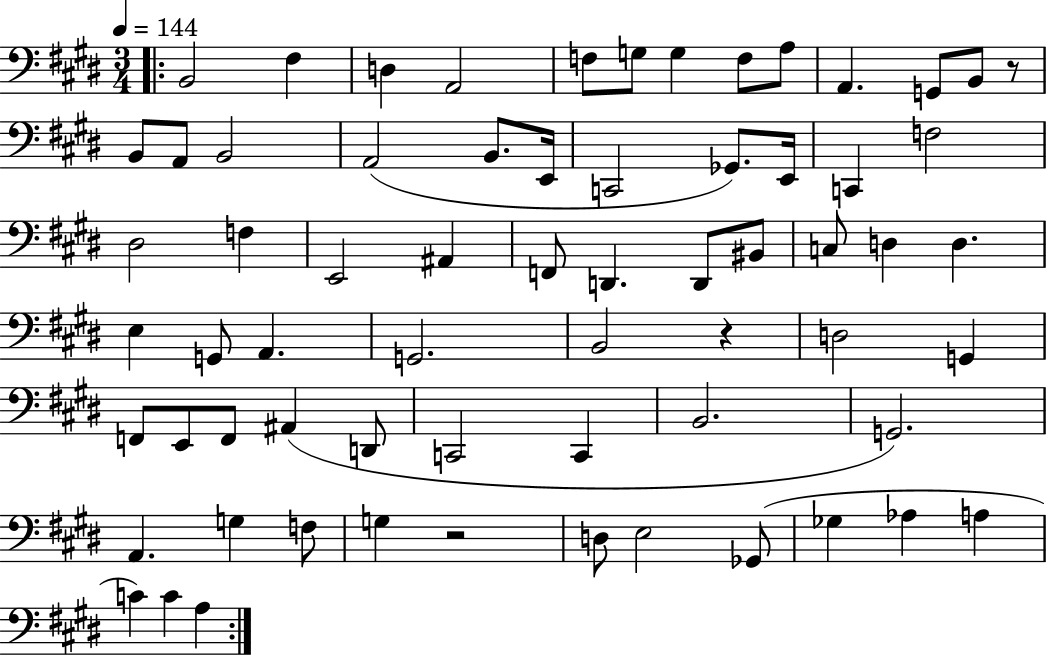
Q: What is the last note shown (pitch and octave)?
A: A3